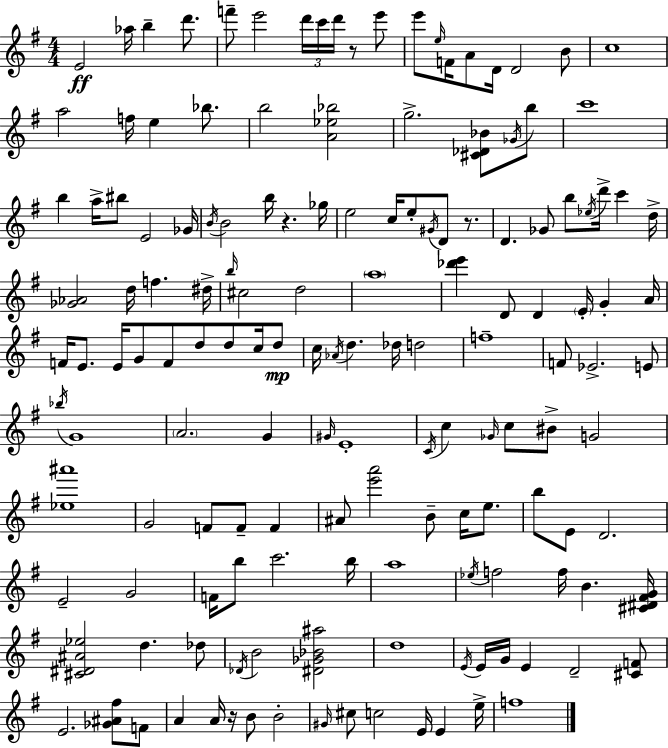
E4/h Ab5/s B5/q D6/e. F6/e E6/h 3(D6/s C6/s D6/s) R/e E6/e E6/e {E5/s} F4/s A4/e D4/s D4/h B4/e C5/w A5/h F5/s E5/q Bb5/e. B5/h [A4,Eb5,Bb5]/h G5/h. [C#4,Db4,Bb4]/e {Gb4/s} B5/e C6/w B5/q A5/s B#5/e E4/h Gb4/s {B4/s} B4/h B5/s R/q. Gb5/s E5/h C5/s E5/e {G#4/s} D4/e R/e. D4/q. Gb4/e B5/e {Eb5/s} D6/s C6/q D5/s [Gb4,Ab4]/h D5/s F5/q. D#5/s {B5/s} C#5/h D5/h A5/w [Db6,E6]/q D4/e D4/q E4/s G4/q A4/s F4/s E4/e. E4/s G4/e F4/e D5/e D5/e C5/s D5/e C5/s {Ab4/s} D5/q. Db5/s D5/h F5/w F4/e Eb4/h. E4/e {Bb5/s} G4/w A4/h. G4/q {G#4/s} E4/w {C4/s} C5/q {Gb4/s} C5/e B#4/e G4/h [Eb5,A#6]/w G4/h F4/e F4/e F4/q A#4/e [E6,A6]/h B4/e C5/s E5/e. B5/e E4/e D4/h. E4/h G4/h F4/s B5/e C6/h. B5/s A5/w {Eb5/s} F5/h F5/s B4/q. [C#4,D#4,F#4,G4]/s [C#4,D#4,A#4,Eb5]/h D5/q. Db5/e {Db4/s} B4/h [D#4,Gb4,Bb4,A#5]/h D5/w {E4/s} E4/s G4/s E4/q D4/h [C#4,F4]/e E4/h. [Gb4,A#4,F#5]/e F4/e A4/q A4/s R/s B4/e B4/h {G#4/s} C#5/e C5/h E4/s E4/q E5/s F5/w